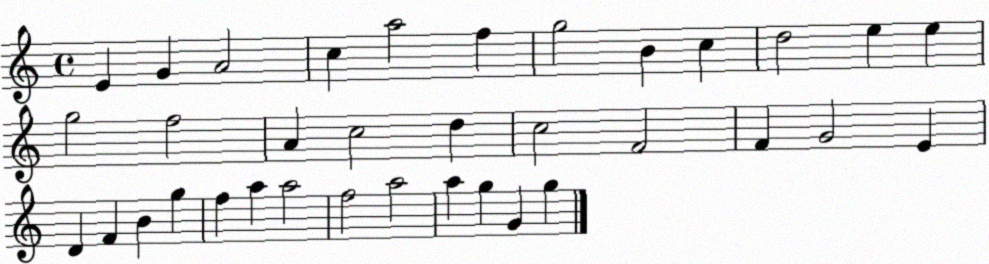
X:1
T:
M:C
L:1/8
K:C
E2 G2 A4 | c2 a4 f2 | g4 B2 c2 | d4 e2 e2 |
g4 f4 | A2 c4 d2 | c4 F4 | F2 G4 E2 |
D2 F2 B2 g2 | f2 a2 a4 | f4 a4 | a2 g2 G2 g2 |]